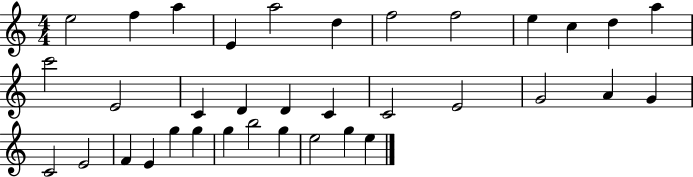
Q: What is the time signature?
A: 4/4